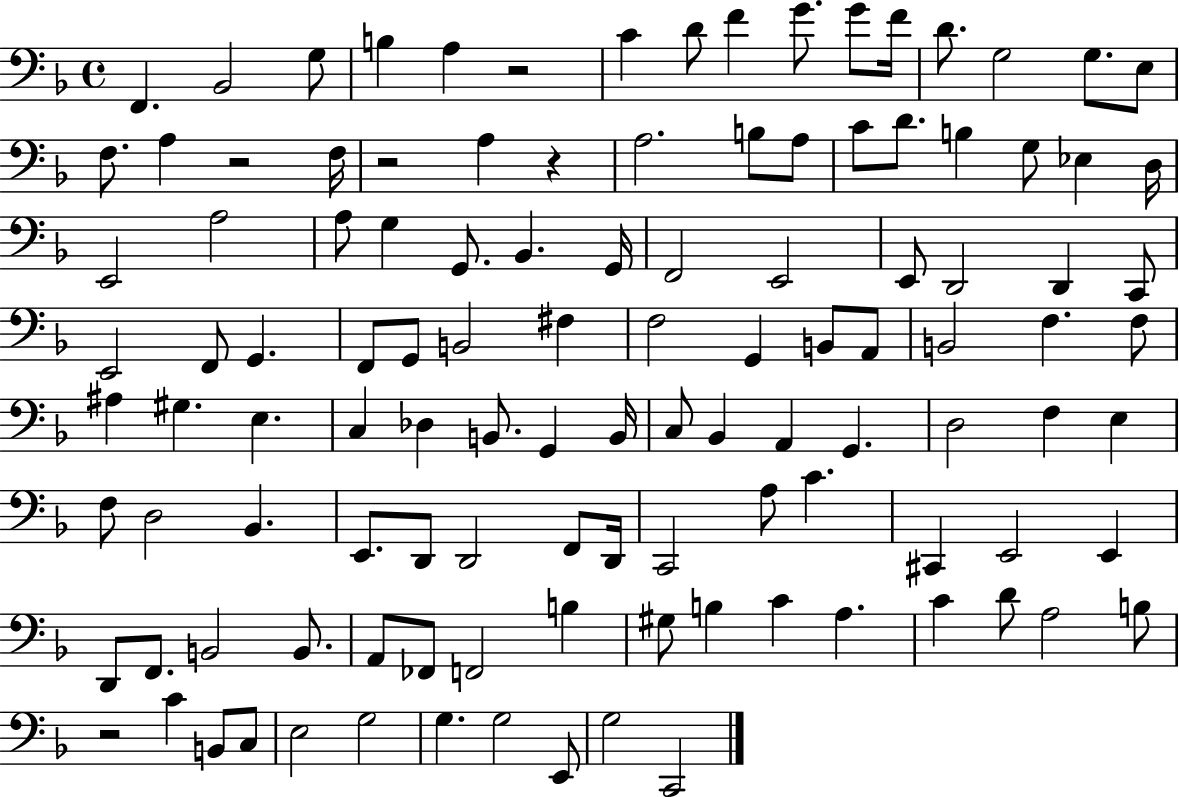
F2/q. Bb2/h G3/e B3/q A3/q R/h C4/q D4/e F4/q G4/e. G4/e F4/s D4/e. G3/h G3/e. E3/e F3/e. A3/q R/h F3/s R/h A3/q R/q A3/h. B3/e A3/e C4/e D4/e. B3/q G3/e Eb3/q D3/s E2/h A3/h A3/e G3/q G2/e. Bb2/q. G2/s F2/h E2/h E2/e D2/h D2/q C2/e E2/h F2/e G2/q. F2/e G2/e B2/h F#3/q F3/h G2/q B2/e A2/e B2/h F3/q. F3/e A#3/q G#3/q. E3/q. C3/q Db3/q B2/e. G2/q B2/s C3/e Bb2/q A2/q G2/q. D3/h F3/q E3/q F3/e D3/h Bb2/q. E2/e. D2/e D2/h F2/e D2/s C2/h A3/e C4/q. C#2/q E2/h E2/q D2/e F2/e. B2/h B2/e. A2/e Fb2/e F2/h B3/q G#3/e B3/q C4/q A3/q. C4/q D4/e A3/h B3/e R/h C4/q B2/e C3/e E3/h G3/h G3/q. G3/h E2/e G3/h C2/h